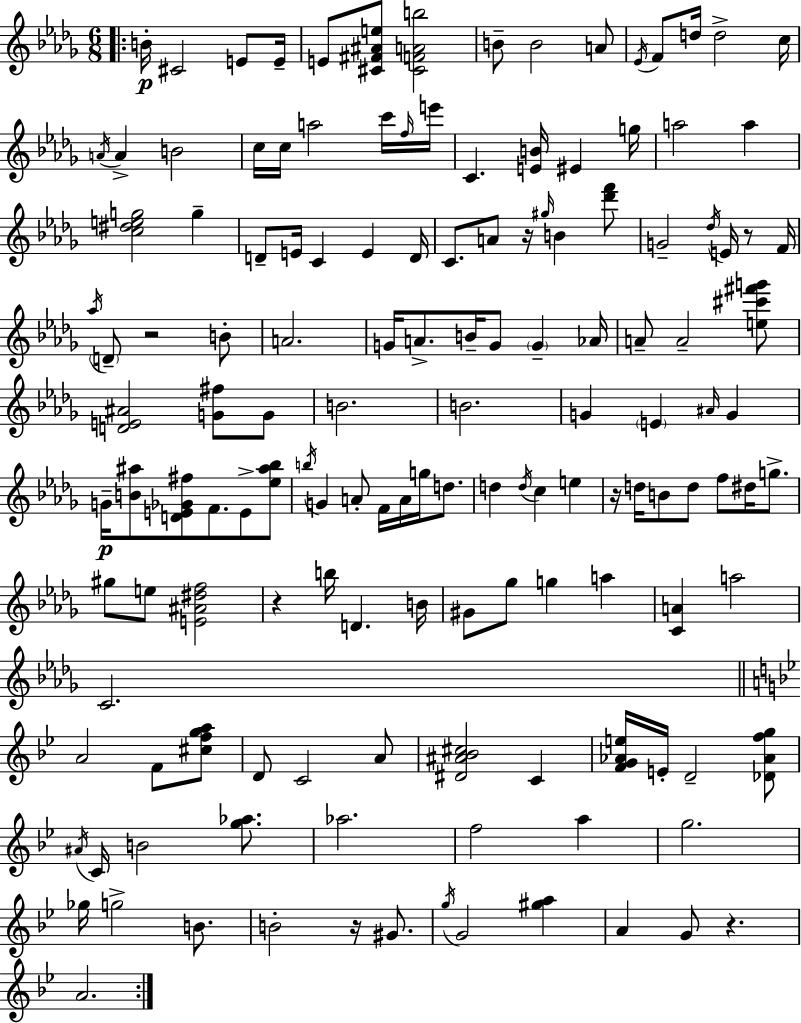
X:1
T:
M:6/8
L:1/8
K:Bbm
|: !p!.=B/2 ^C4 =E !tenuto!=E/2 | =E [^C^F^A=e] [^C=F=A=b]4 | !tenuto!=B =B4 =A | {/E/2} F =d/2 !accent!=d4 c/2 |
{/=A/2} !accent!=A2 =B4 | c/2 c/2 =a4 c'/2 {f/2} =e'/2 | C3 [=E=B]/2 ^E2 =g/2 | =a4 =a2 |
[c^d=e=g]4 !tenuto!=g2 | !tenuto!=D =E/2 C2 =E2 =D/2 | C3/2 =A z/2 {^g/2} =B2 [d'f'] | !tenuto!=G4 {/d/2} =E/2 z F/2 |
{/a/2} !tenuto!=D z4 .=B | =A6 | =G/2 !accent!=A3/2 !tenuto!=B/2 =G !tenuto!=G2 _A/2 | !tenuto!=A !tenuto!=A4 [=e^c'^f'=g'] |
[=D=E^A]4 [=G^f] =G | =B6 | =B6 | =G2 =E2 {^A/2} =G2 |
!p!!tenuto!=G/2 [=B^a] [=D=E_G^f] =F3/2 !accent!=E [_e^a_b] | {/=b/2} =G2 .=A F/2 =A/2 =g/2 =d3/2 | =d2 {/=d/2} c2 =e2 | z/2 =d/2 =B =d f ^d/2 !accent!=g3/2 |
^g =e [=E^A^df]4 | z2 =b/2 =D3 =B/2 | ^G _g =g2 =a2 | [C=A]2 =a4 |
C6 ||
K:Bb
A4 F [^cfga] | D C4 A | [^D^AB^c]4 =C2 | [FG_A=e]/2 .=E/2 !tenuto!D4 [_D_Afg] |
{/^A/2} C/2 =B4 [g_a]3/2 | _a6 | f4 a2 | g6 |
_g/2 !accent!=g4 =B3/2 | .=B4 z/2 ^G3/2 | {/g/2} G4 [^ga]2 | A2 G z3 |
A6 :|